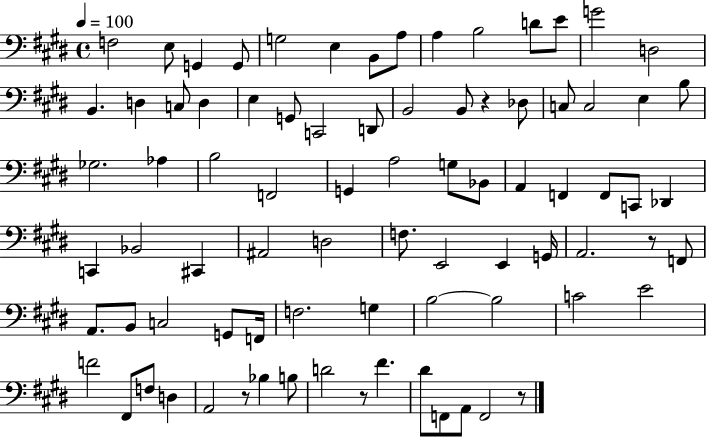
{
  \clef bass
  \time 4/4
  \defaultTimeSignature
  \key e \major
  \tempo 4 = 100
  f2 e8 g,4 g,8 | g2 e4 b,8 a8 | a4 b2 d'8 e'8 | g'2 d2 | \break b,4. d4 c8 d4 | e4 g,8 c,2 d,8 | b,2 b,8 r4 des8 | c8 c2 e4 b8 | \break ges2. aes4 | b2 f,2 | g,4 a2 g8 bes,8 | a,4 f,4 f,8 c,8 des,4 | \break c,4 bes,2 cis,4 | ais,2 d2 | f8. e,2 e,4 g,16 | a,2. r8 f,8 | \break a,8. b,8 c2 g,8 f,16 | f2. g4 | b2~ b2 | c'2 e'2 | \break f'2 fis,8 f8 d4 | a,2 r8 bes4 b8 | d'2 r8 fis'4. | dis'8 f,8 a,8 f,2 r8 | \break \bar "|."
}